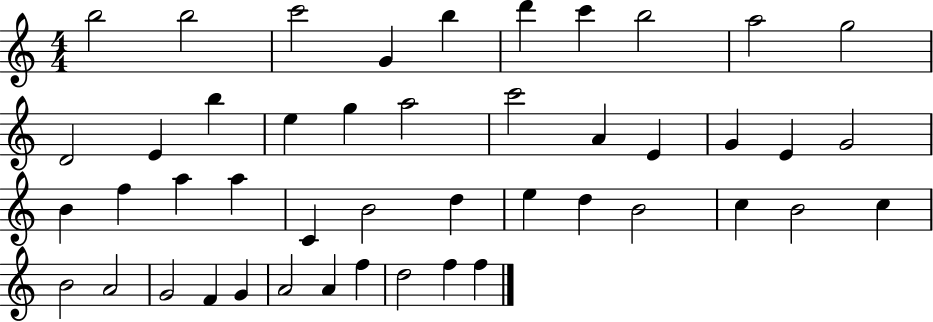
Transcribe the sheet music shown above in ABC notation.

X:1
T:
M:4/4
L:1/8
K:C
b4 b4 | c'4 G2 b2 | d'2 c'2 b4 | a4 g4 |
D4 E2 b2 | e2 g2 a4 | c'4 A2 E2 | G2 E2 G4 |
B2 f2 a2 a2 | C2 B4 d2 | e2 d2 B4 | c2 B4 c2 |
B4 A4 | G4 F2 G2 | A4 A2 f2 | d4 f2 f2 |]